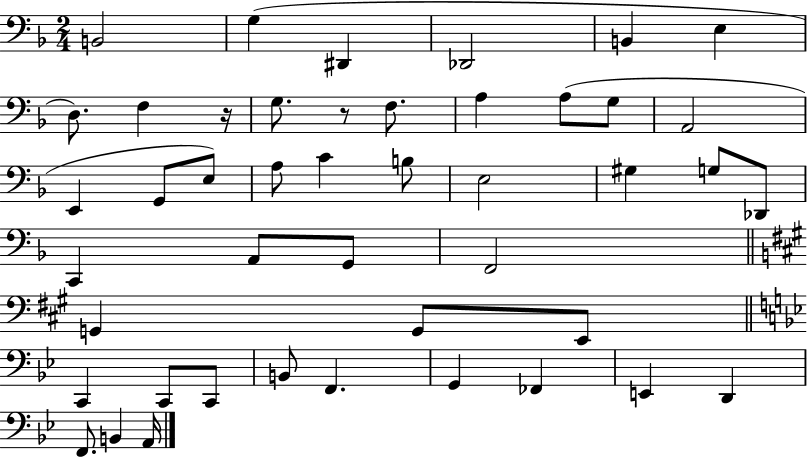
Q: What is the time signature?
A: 2/4